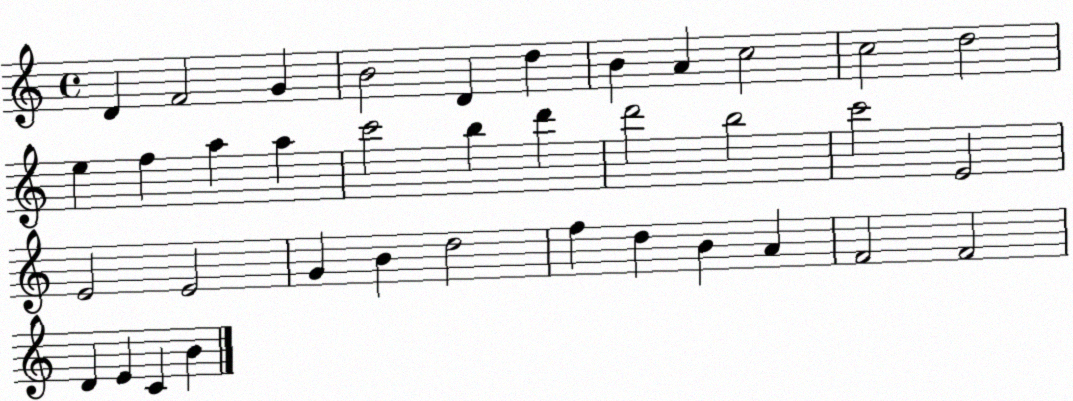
X:1
T:
M:C
L:1/8
K:C
D2 F4 G2 | B4 D2 d2 | B2 A2 c4 | c4 d4 |
e2 f2 a2 a2 | c'4 b2 d'2 | d'4 b4 | c'4 E4 |
E4 E4 | G2 B2 d4 | f2 d2 B2 A2 | F4 F4 |
D2 E2 C2 B2 |]